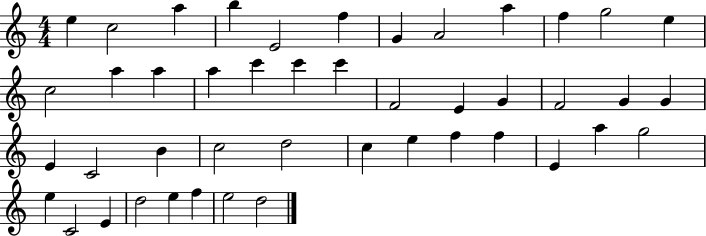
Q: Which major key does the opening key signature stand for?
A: C major